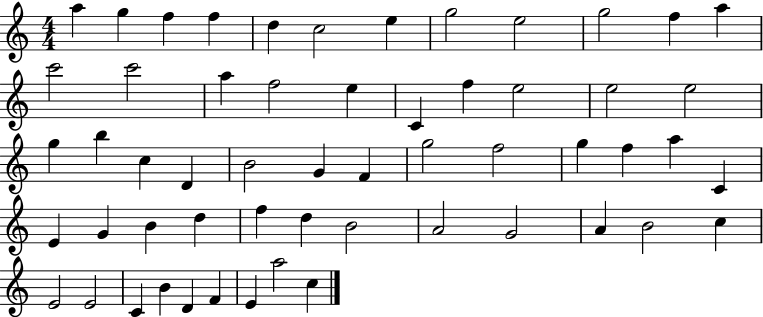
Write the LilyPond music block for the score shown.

{
  \clef treble
  \numericTimeSignature
  \time 4/4
  \key c \major
  a''4 g''4 f''4 f''4 | d''4 c''2 e''4 | g''2 e''2 | g''2 f''4 a''4 | \break c'''2 c'''2 | a''4 f''2 e''4 | c'4 f''4 e''2 | e''2 e''2 | \break g''4 b''4 c''4 d'4 | b'2 g'4 f'4 | g''2 f''2 | g''4 f''4 a''4 c'4 | \break e'4 g'4 b'4 d''4 | f''4 d''4 b'2 | a'2 g'2 | a'4 b'2 c''4 | \break e'2 e'2 | c'4 b'4 d'4 f'4 | e'4 a''2 c''4 | \bar "|."
}